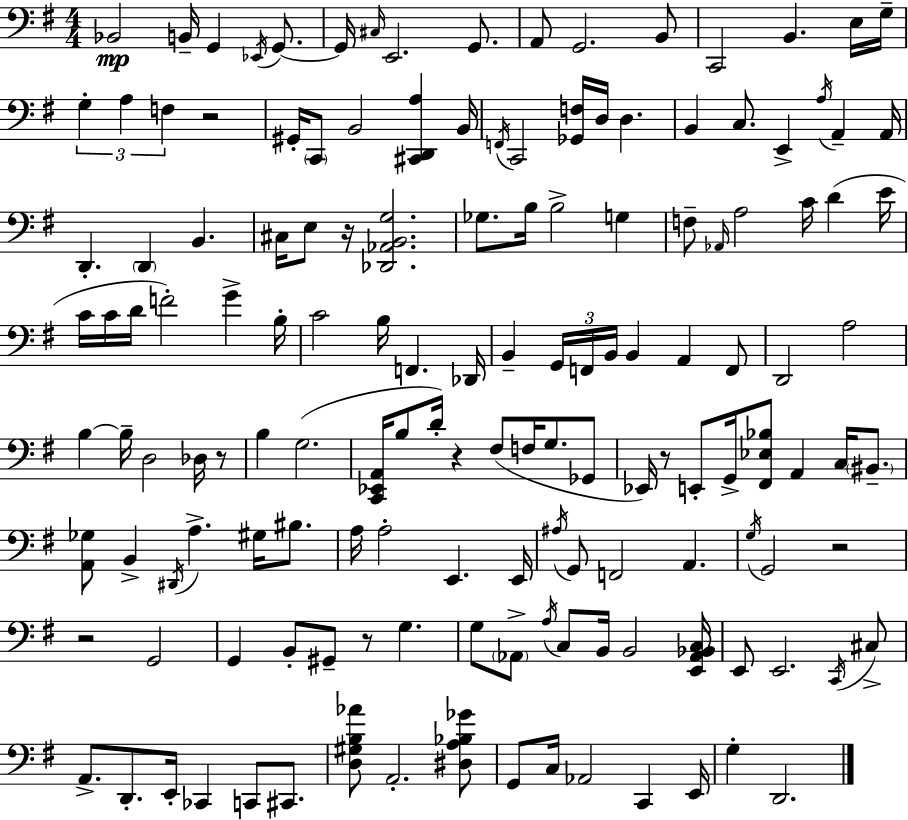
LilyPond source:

{
  \clef bass
  \numericTimeSignature
  \time 4/4
  \key e \minor
  bes,2\mp b,16-- g,4 \acciaccatura { ees,16 } g,8.~ | g,16 \grace { cis16 } e,2. g,8. | a,8 g,2. b,8 | c,2 b,4. e16 g16-- | \break \tuplet 3/2 { g4-. a4 f4 } r2 | gis,16-. \parenthesize c,8 b,2 <cis, d, a>4 b,16 | \acciaccatura { f,16 } c,2 <ges, f>16 d16 d4. | b,4 c8. e,4-> \acciaccatura { a16 } a,4-- a,16 | \break d,4.-. \parenthesize d,4 b,4. | cis16 e8 r16 <des, aes, b, g>2. | ges8. b16 b2-> g4 | f8-- \grace { aes,16 } a2 c'16 d'4( e'16 | \break c'16 c'16 d'16 f'2-.) g'4-> b16-. | c'2 b16 f,4. des,16 | b,4-- \tuplet 3/2 { g,16 f,16 b,16 } b,4 a,4 f,8 | d,2 a2 | \break b4~ b16-- d2 des16 r8 | b4 g2.( | <c, ees, a,>16 b8 d'16-.) r4 fis8( f16 g8. ges,8 | ees,16) r8 e,8-. g,16-> <fis, ees bes>8 a,4 c16 \parenthesize bis,8.-- | \break <a, ges>8 b,4-> \acciaccatura { dis,16 } a4.-> gis16 bis8. | a16 a2-. e,4. e,16 | \acciaccatura { ais16 } g,8 f,2 a,4. | \acciaccatura { g16 } g,2 r2 | \break r2 g,2 | g,4 b,8-. gis,8-- r8 g4. | g8 \parenthesize aes,8-> \acciaccatura { a16 } c8 b,16 b,2 <e, aes, bes, c>16 | e,8 e,2. \acciaccatura { c,16 } cis8-> | \break a,8.-> d,8.-. e,16-. ces,4 c,8 cis,8. | <d gis b aes'>8 a,2.-. <dis a bes ges'>8 | g,8 c16 aes,2 c,4 e,16 | g4-. d,2. | \break \bar "|."
}